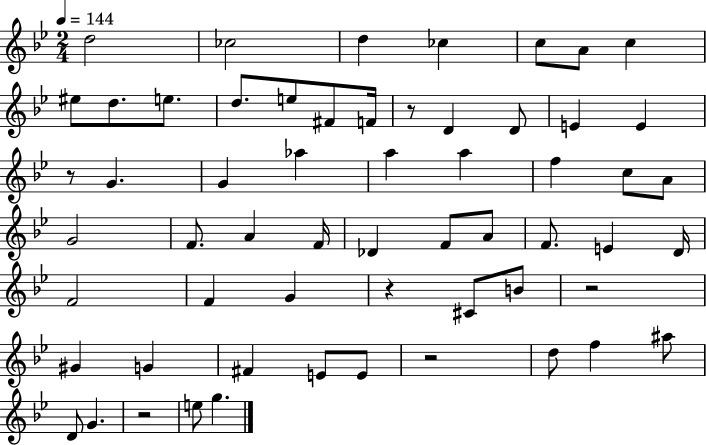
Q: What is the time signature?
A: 2/4